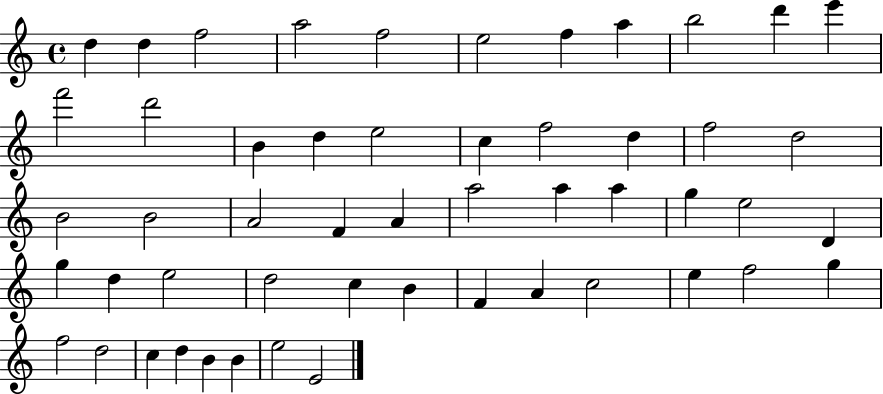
{
  \clef treble
  \time 4/4
  \defaultTimeSignature
  \key c \major
  d''4 d''4 f''2 | a''2 f''2 | e''2 f''4 a''4 | b''2 d'''4 e'''4 | \break f'''2 d'''2 | b'4 d''4 e''2 | c''4 f''2 d''4 | f''2 d''2 | \break b'2 b'2 | a'2 f'4 a'4 | a''2 a''4 a''4 | g''4 e''2 d'4 | \break g''4 d''4 e''2 | d''2 c''4 b'4 | f'4 a'4 c''2 | e''4 f''2 g''4 | \break f''2 d''2 | c''4 d''4 b'4 b'4 | e''2 e'2 | \bar "|."
}